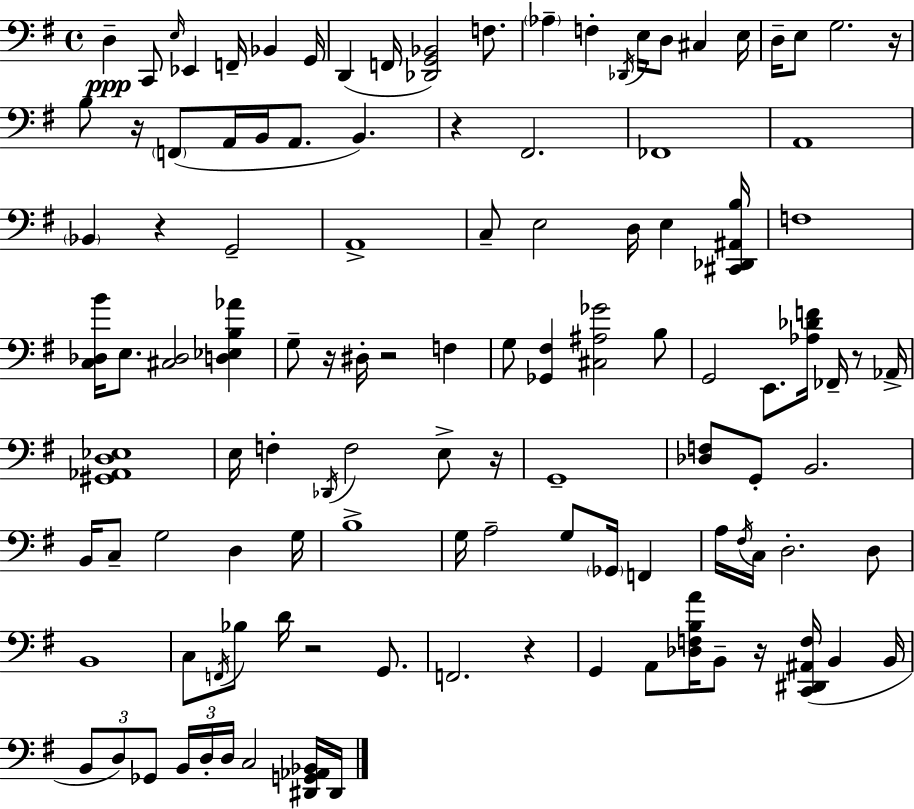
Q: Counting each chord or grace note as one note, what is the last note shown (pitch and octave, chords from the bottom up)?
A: D#2